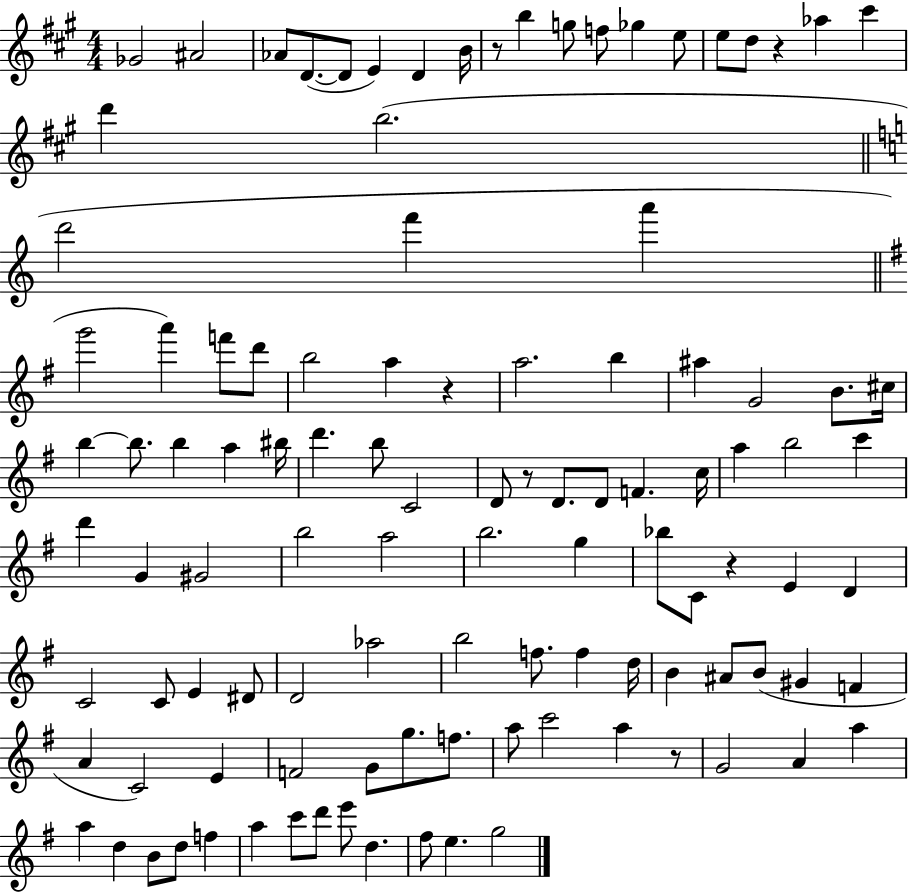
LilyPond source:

{
  \clef treble
  \numericTimeSignature
  \time 4/4
  \key a \major
  ges'2 ais'2 | aes'8 d'8.~( d'8 e'4) d'4 b'16 | r8 b''4 g''8 f''8 ges''4 e''8 | e''8 d''8 r4 aes''4 cis'''4 | \break d'''4 b''2.( | \bar "||" \break \key a \minor d'''2 f'''4 a'''4 | \bar "||" \break \key e \minor g'''2 a'''4) f'''8 d'''8 | b''2 a''4 r4 | a''2. b''4 | ais''4 g'2 b'8. cis''16 | \break b''4~ b''8. b''4 a''4 bis''16 | d'''4. b''8 c'2 | d'8 r8 d'8. d'8 f'4. c''16 | a''4 b''2 c'''4 | \break d'''4 g'4 gis'2 | b''2 a''2 | b''2. g''4 | bes''8 c'8 r4 e'4 d'4 | \break c'2 c'8 e'4 dis'8 | d'2 aes''2 | b''2 f''8. f''4 d''16 | b'4 ais'8 b'8( gis'4 f'4 | \break a'4 c'2) e'4 | f'2 g'8 g''8. f''8. | a''8 c'''2 a''4 r8 | g'2 a'4 a''4 | \break a''4 d''4 b'8 d''8 f''4 | a''4 c'''8 d'''8 e'''8 d''4. | fis''8 e''4. g''2 | \bar "|."
}